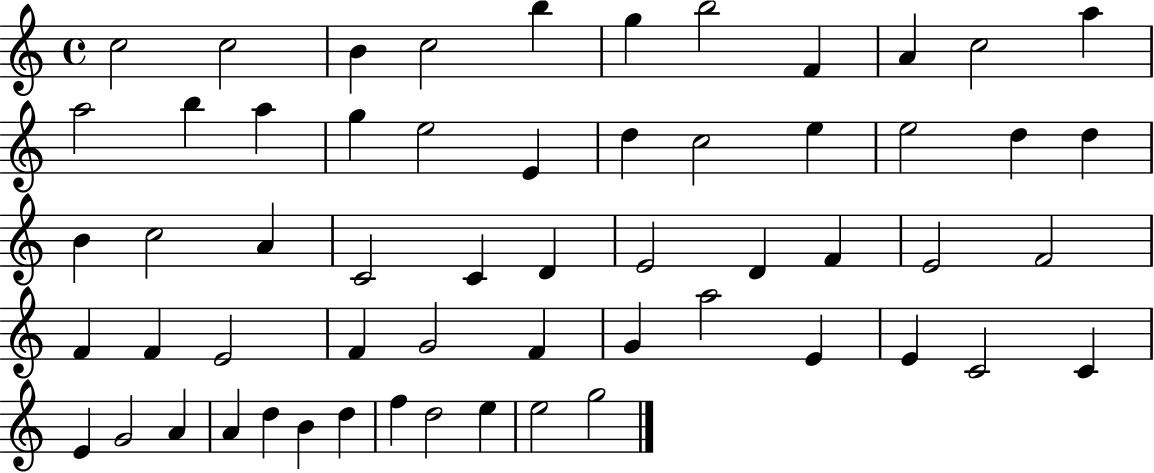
{
  \clef treble
  \time 4/4
  \defaultTimeSignature
  \key c \major
  c''2 c''2 | b'4 c''2 b''4 | g''4 b''2 f'4 | a'4 c''2 a''4 | \break a''2 b''4 a''4 | g''4 e''2 e'4 | d''4 c''2 e''4 | e''2 d''4 d''4 | \break b'4 c''2 a'4 | c'2 c'4 d'4 | e'2 d'4 f'4 | e'2 f'2 | \break f'4 f'4 e'2 | f'4 g'2 f'4 | g'4 a''2 e'4 | e'4 c'2 c'4 | \break e'4 g'2 a'4 | a'4 d''4 b'4 d''4 | f''4 d''2 e''4 | e''2 g''2 | \break \bar "|."
}